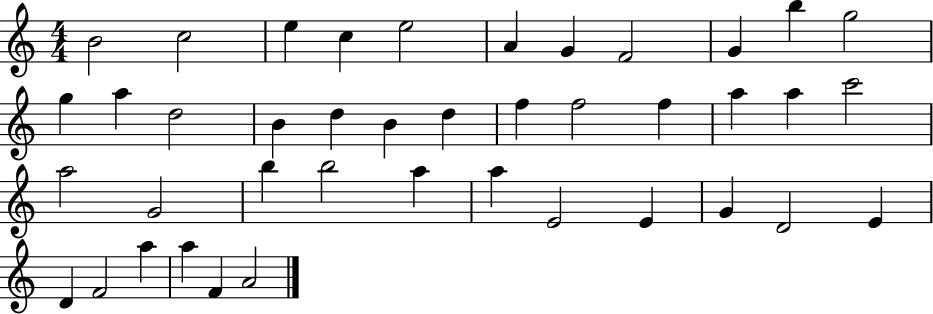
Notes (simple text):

B4/h C5/h E5/q C5/q E5/h A4/q G4/q F4/h G4/q B5/q G5/h G5/q A5/q D5/h B4/q D5/q B4/q D5/q F5/q F5/h F5/q A5/q A5/q C6/h A5/h G4/h B5/q B5/h A5/q A5/q E4/h E4/q G4/q D4/h E4/q D4/q F4/h A5/q A5/q F4/q A4/h